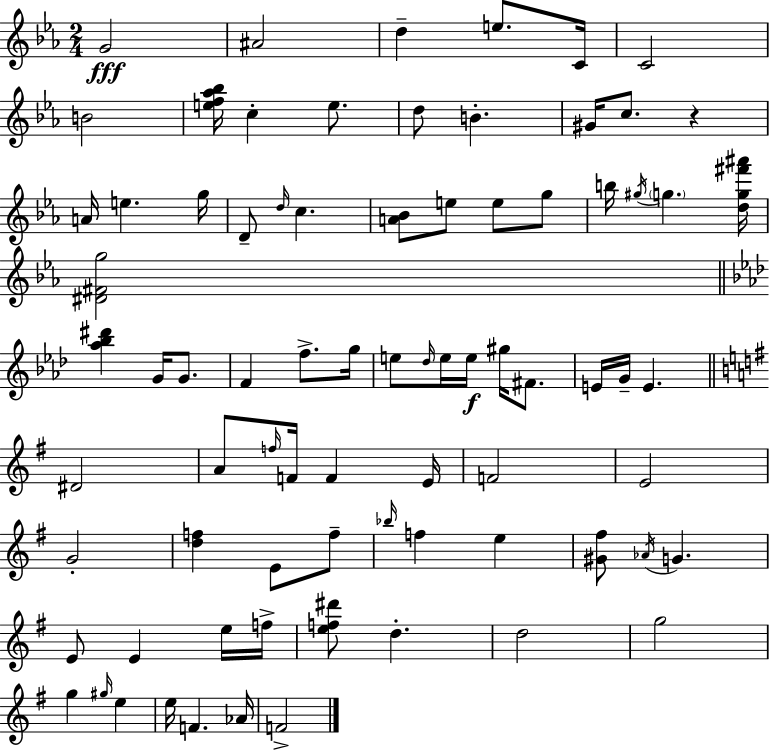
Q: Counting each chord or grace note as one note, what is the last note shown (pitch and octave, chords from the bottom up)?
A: F4